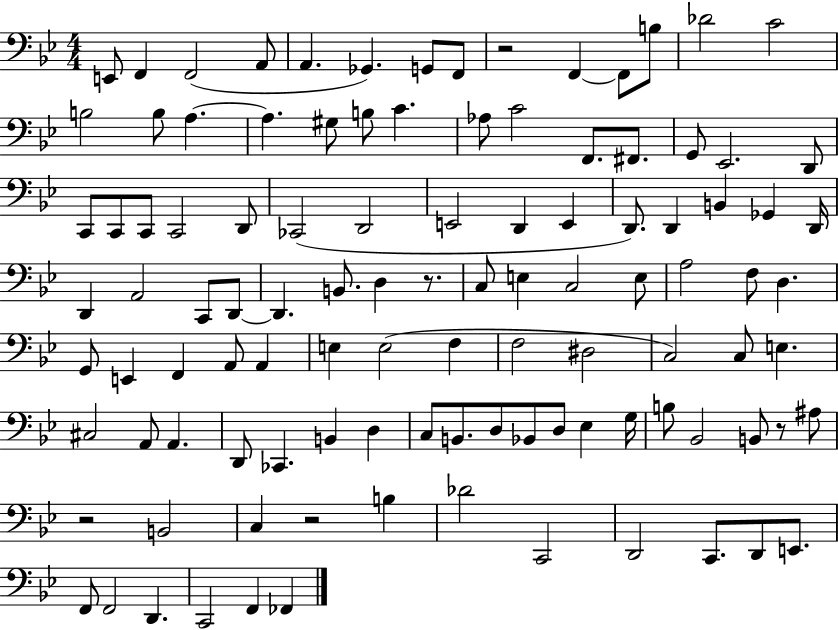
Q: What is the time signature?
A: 4/4